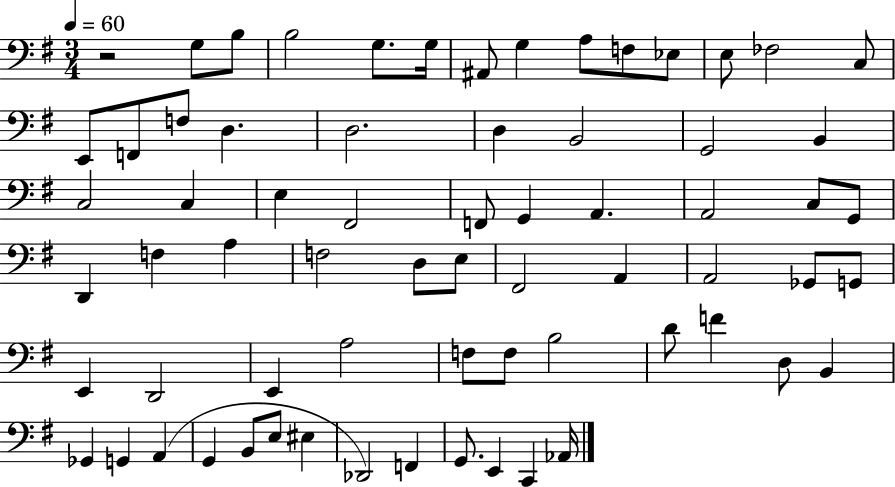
X:1
T:
M:3/4
L:1/8
Q:1/4=60
K:G clef=bass
z4 G, B, | B,4 G,3/2 G,/2 | ^A,, G,2 =A, =F, _E, | E, _F,4 C, |
E,, =F,, =F, D,3 | D,6 | D,2 B,,4 | G,,4 B,,2 |
C,4 C,2 | E,2 F,,4 | =F,, G,,2 A,,3 | A,,4 C, G,, |
D,,2 =F,2 A,2 | =F,4 D, E, | F,,4 A,,2 | A,,4 _G,, =G,, |
E,,2 D,,4 | E,,2 A,4 | =F, =F, B,4 | D =F2 D, B,,2 |
_G,,2 =G,,2 (A,,2 | G,,2 B,, E, ^E,2 | _D,,4) =F,,2 | G,,3/2 E,,2 C,,2 _A,,/2 |]